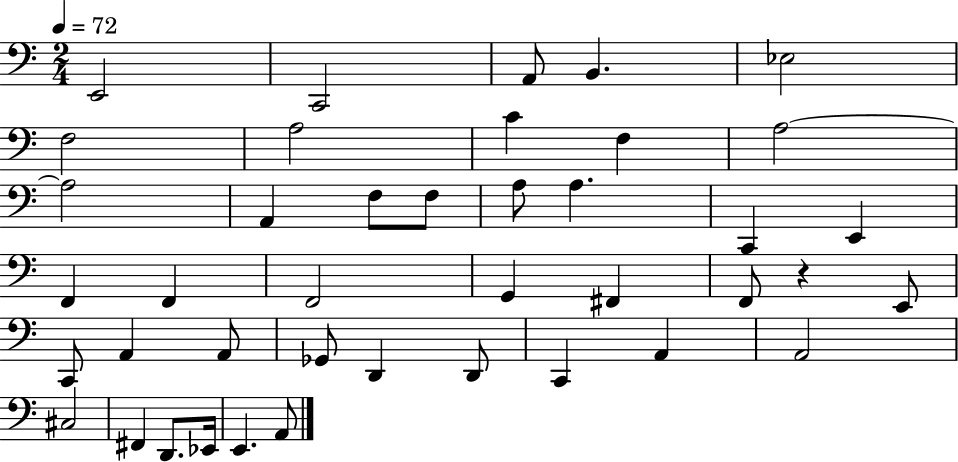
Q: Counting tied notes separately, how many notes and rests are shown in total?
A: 41